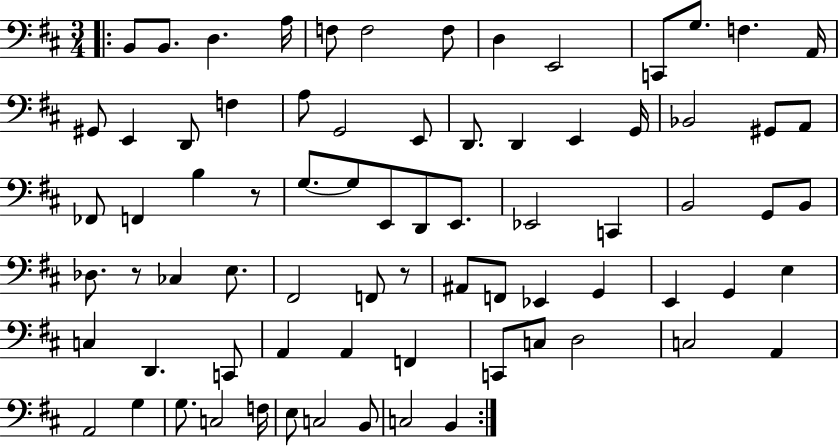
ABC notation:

X:1
T:
M:3/4
L:1/8
K:D clef=bass
|: B,, B,,3/2 D,3 A,/2 | =F, =F,4 =F, | D,2 E,,4 | =C,, G,3/2 =F,3 A,,/2 |
^G,, E,,2 D,, =F,2 | A, G,,4 E,, | D,,3/2 D,,2 E,,2 G,,/2 | _B,,4 ^G,, A,, |
_F,, =F,,2 B,2 z | G,3/2- G, E,, D,, E,,3/2 | _E,,4 =C,,2 | B,,4 G,, B,, |
_D,3/2 z _C,2 E,3/2 | F,,4 =F,, z | ^A,, =F,, _E,,2 G,,2 | E,,2 G,,2 E,2 |
=C,2 D,,3 =C,, | A,,2 A,,2 =F,,2 | =C,, =C, D,4 | =C,4 A,,2 |
A,,4 G,2 | G,3/2 =C,4 =F,/2 | E, =C,4 B,, | =C,4 B,,2 :|